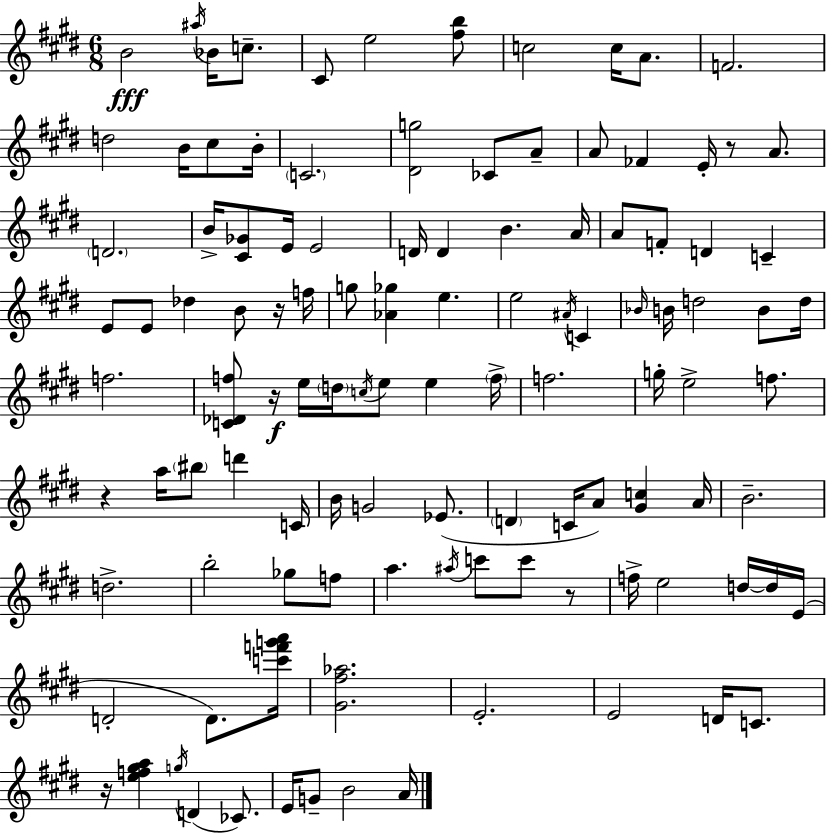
X:1
T:
M:6/8
L:1/8
K:E
!fff!B4 {/^a/2} _B/2 !tenuto!=c3/2 | C e4 [fb] | =c4 =c/2 A3/2 | =F6 |
=d4 B/2 c .B/2 | =C6 | [D=g]4 _C !tenuto!A | A _F2 .E/2 z A3/2 |
=D6 | !accent!B/2 [C_G] E/2 E4 | =D/2 =D2 B3 A/2 | A .=F =D2 !tenuto!=C2 |
E E _d2 B z/2 =f/2 | =g [_A_g]2 e3 | e4 {/^A/2} =C2 | {_B/2} =B/2 =d4 =B =d/2 |
=f6 | [=C_D=f] !f!z/2 e/2 =d/2 {/=c/2} e e2 !accent!=f/2 | =f6 | .=g/2 !accent!e4 =f3/2 |
z2 a/2 ^b =d'2 =C/2 | B/2 =G4 (_E3/2 | =D2 =C/2 A) [G=c]2 A/2 | !tenuto!B6 |
!accent!=d6 | .b4 _g =f | a3 {/^a/2} =c' =c' z | !accent!=f/2 e4 =d/2- =d/2 (E/2 |
.=D4 =D3/2) [=c'=f'=g'a']/2 | [Gf_a]6 | .E6 | E4 =D/2 =C3/2 |
z/2 [e=fga]2 {/=g/2} (=D2 _C3/2) | E/2 !tenuto!=G B4 A/2 |]